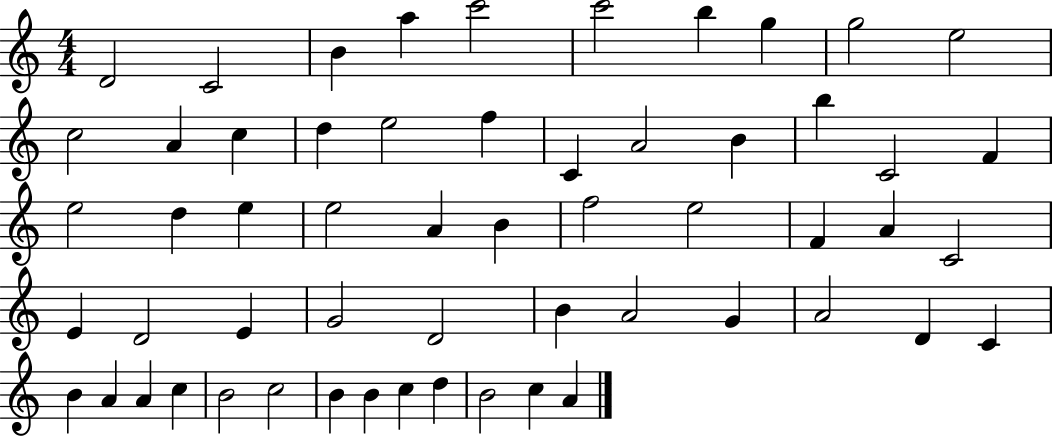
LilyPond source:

{
  \clef treble
  \numericTimeSignature
  \time 4/4
  \key c \major
  d'2 c'2 | b'4 a''4 c'''2 | c'''2 b''4 g''4 | g''2 e''2 | \break c''2 a'4 c''4 | d''4 e''2 f''4 | c'4 a'2 b'4 | b''4 c'2 f'4 | \break e''2 d''4 e''4 | e''2 a'4 b'4 | f''2 e''2 | f'4 a'4 c'2 | \break e'4 d'2 e'4 | g'2 d'2 | b'4 a'2 g'4 | a'2 d'4 c'4 | \break b'4 a'4 a'4 c''4 | b'2 c''2 | b'4 b'4 c''4 d''4 | b'2 c''4 a'4 | \break \bar "|."
}